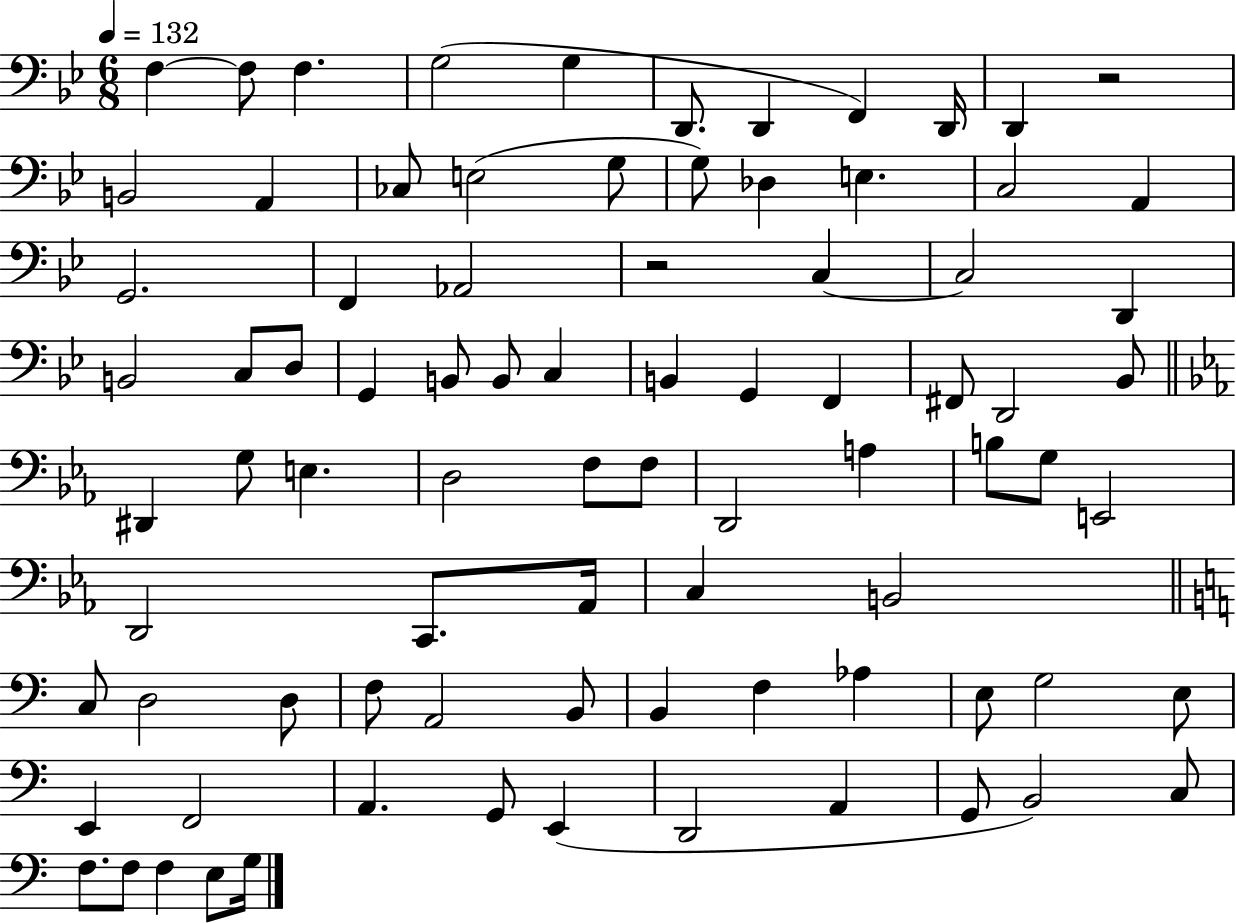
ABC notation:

X:1
T:
M:6/8
L:1/8
Q:1/4=132
K:Bb clef=bass
F,2- F, F,3 | (G,4 G,2 | D,,3/2 D,,2 F,,2) D,,/2 | D,,2 z4 |
=B,,4 A,,2 | _C, (=E,4 G, | G,) _D,2 =E,3 | C,4 A,,2 |
G,,6 | F,,2 _A,,4 | z4 C,2- | C,4 D,,2 |
=B,,4 C, D, | G,,2 =B,, =B,, C,2 | =B,,2 G,,2 F,,2 | ^F,, D,,4 B,, ||
K:Eb clef=bass
^D,,2 G, =E,3 | D,4 F, F, | D,,4 =A,2 | =B, G, =E,,4 |
D,,4 C,,3/2 A,,/2 | C,2 =B,,4 ||
K:Am clef=bass
C, D,4 D, | F, A,,4 B,, | B,,2 F,2 _A,2 | E, G,4 E, |
E,,2 F,,4 | A,,3 G,, (E,,2 | D,,4 A,,2 | G,, B,,4) C, |
F,3/2 F, F,2 E, G,/2 |]